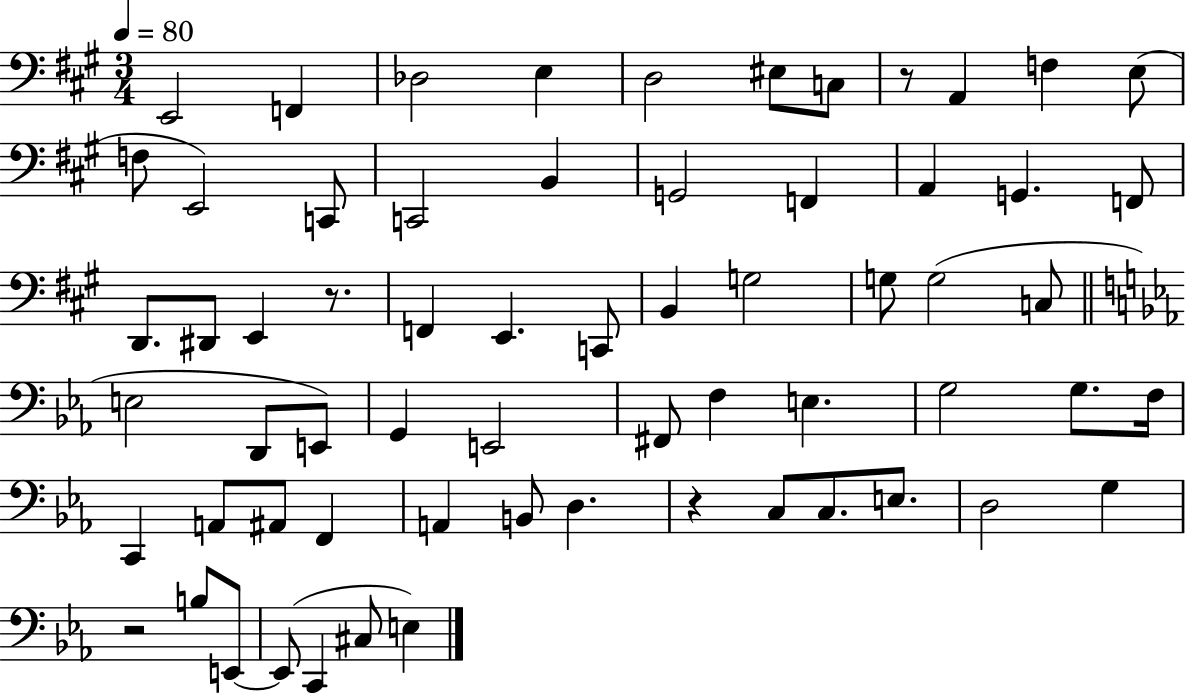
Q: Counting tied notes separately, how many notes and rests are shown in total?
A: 64